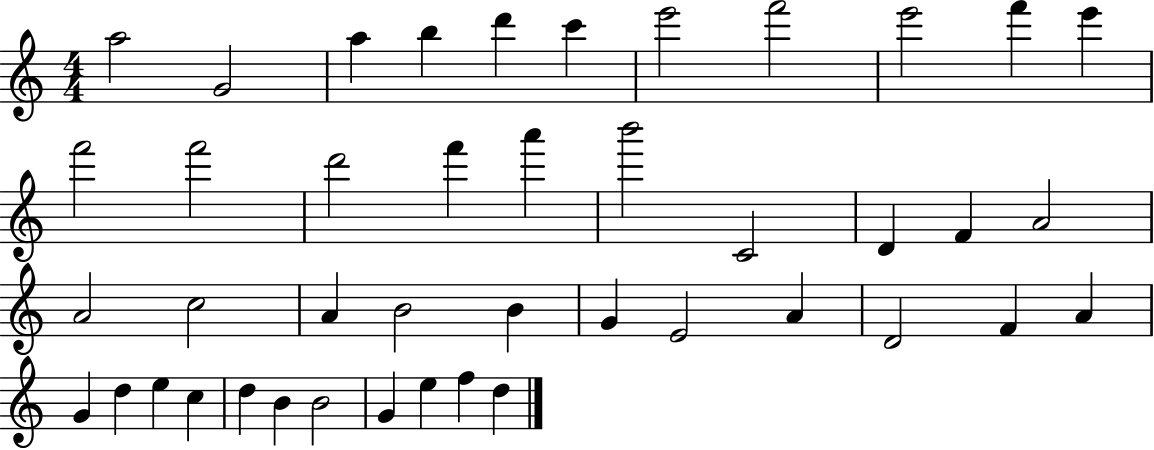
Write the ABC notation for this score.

X:1
T:
M:4/4
L:1/8
K:C
a4 G4 | a2 b2 d'2 c'2 | e'4 f'4 | e'4 f'2 e'2 |
f'4 f'4 | d'4 f'2 a'2 | b'4 C4 | D2 F2 A4 |
A4 c4 | A2 B4 B2 | G2 E4 A2 | D4 F2 A2 |
G2 d2 e2 c2 | d2 B2 B4 | G2 e2 f2 d2 |]